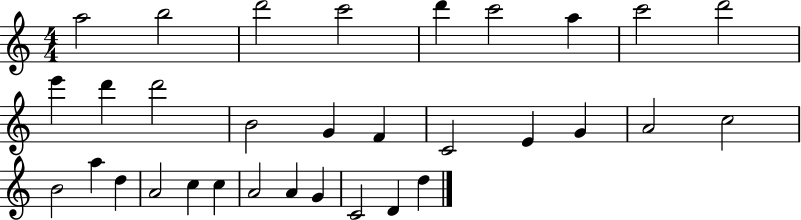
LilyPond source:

{
  \clef treble
  \numericTimeSignature
  \time 4/4
  \key c \major
  a''2 b''2 | d'''2 c'''2 | d'''4 c'''2 a''4 | c'''2 d'''2 | \break e'''4 d'''4 d'''2 | b'2 g'4 f'4 | c'2 e'4 g'4 | a'2 c''2 | \break b'2 a''4 d''4 | a'2 c''4 c''4 | a'2 a'4 g'4 | c'2 d'4 d''4 | \break \bar "|."
}